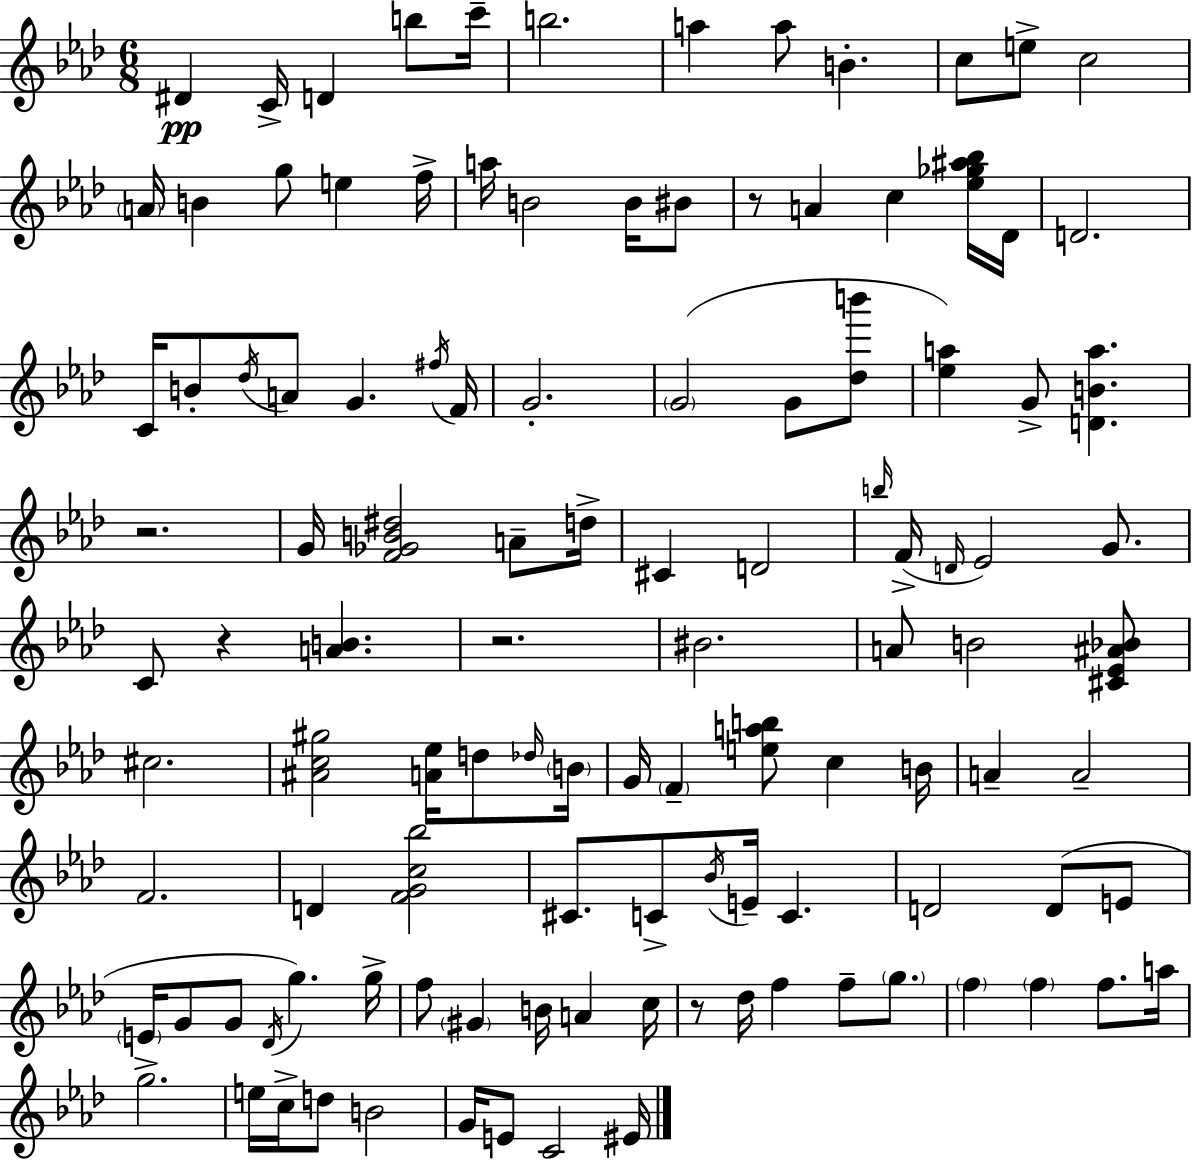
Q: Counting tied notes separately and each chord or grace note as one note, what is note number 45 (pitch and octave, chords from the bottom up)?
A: C#4